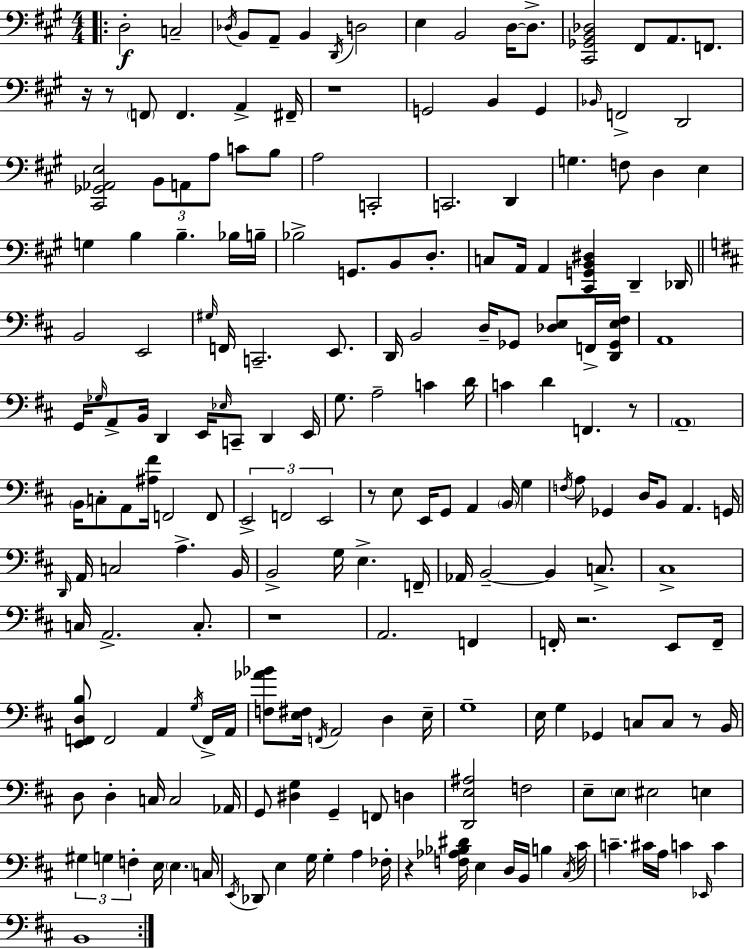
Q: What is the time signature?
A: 4/4